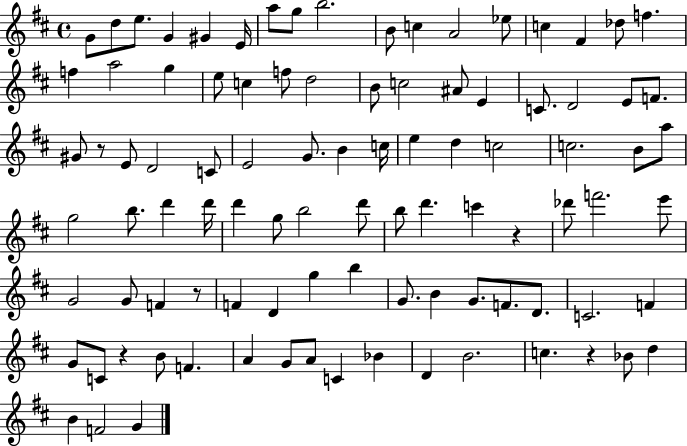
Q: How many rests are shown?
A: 5